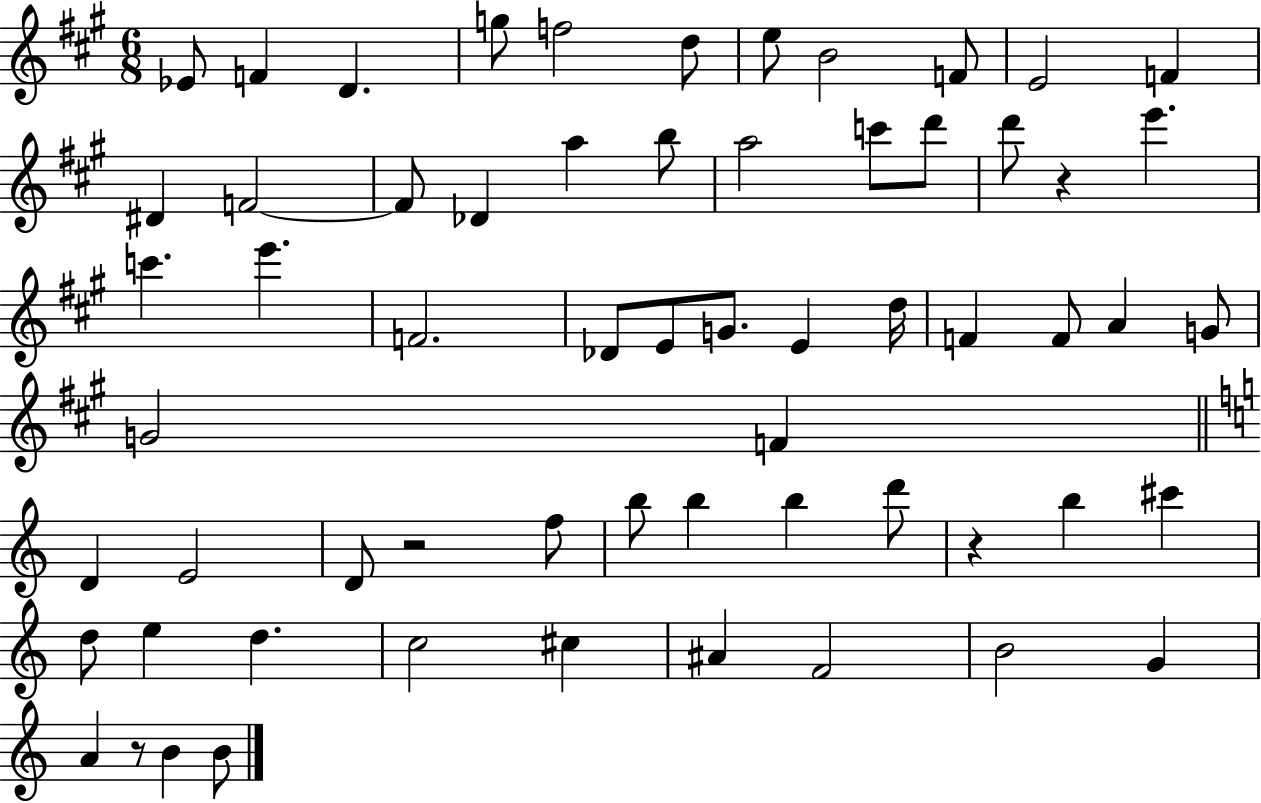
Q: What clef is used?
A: treble